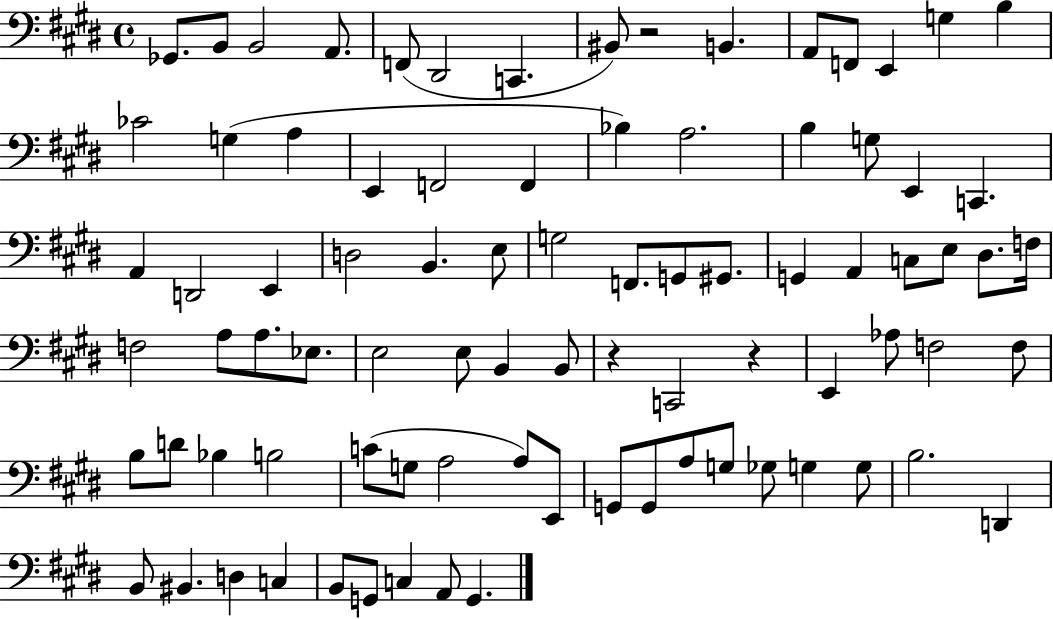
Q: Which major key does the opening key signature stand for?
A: E major